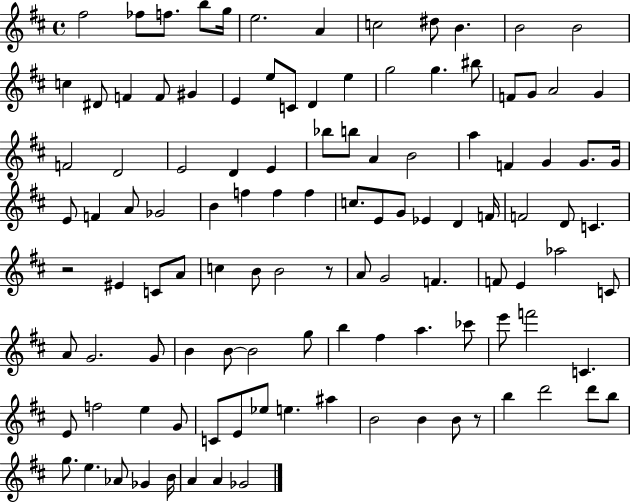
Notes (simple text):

F#5/h Fb5/e F5/e. B5/e G5/s E5/h. A4/q C5/h D#5/e B4/q. B4/h B4/h C5/q D#4/e F4/q F4/e G#4/q E4/q E5/e C4/e D4/q E5/q G5/h G5/q. B#5/e F4/e G4/e A4/h G4/q F4/h D4/h E4/h D4/q E4/q Bb5/e B5/e A4/q B4/h A5/q F4/q G4/q G4/e. G4/s E4/e F4/q A4/e Gb4/h B4/q F5/q F5/q F5/q C5/e. E4/e G4/e Eb4/q D4/q F4/s F4/h D4/e C4/q. R/h E#4/q C4/e A4/e C5/q B4/e B4/h R/e A4/e G4/h F4/q. F4/e E4/q Ab5/h C4/e A4/e G4/h. G4/e B4/q B4/e B4/h G5/e B5/q F#5/q A5/q. Cb6/e E6/e F6/h C4/q. E4/e F5/h E5/q G4/e C4/e E4/e Eb5/e E5/q. A#5/q B4/h B4/q B4/e R/e B5/q D6/h D6/e B5/e G5/e. E5/q. Ab4/e Gb4/q B4/s A4/q A4/q Gb4/h